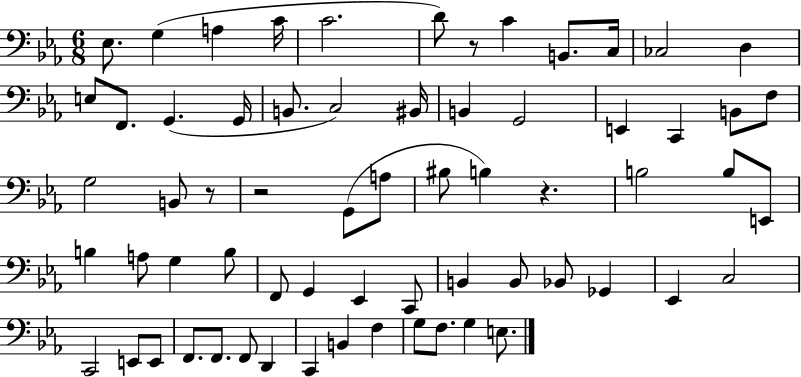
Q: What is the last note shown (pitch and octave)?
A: E3